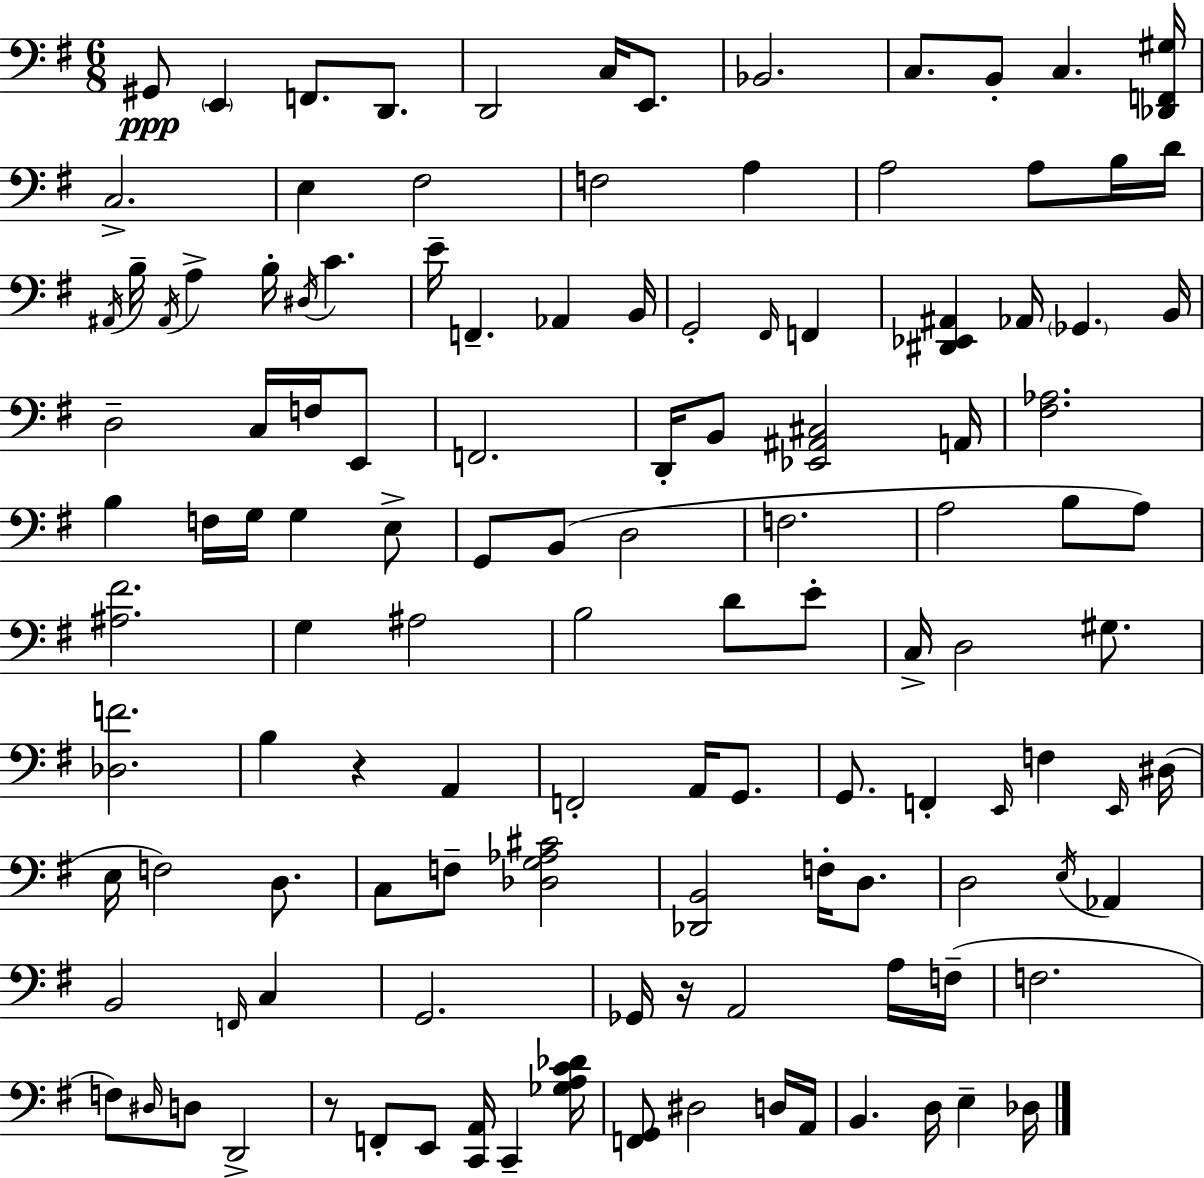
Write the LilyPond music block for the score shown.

{
  \clef bass
  \numericTimeSignature
  \time 6/8
  \key g \major
  gis,8\ppp \parenthesize e,4 f,8. d,8. | d,2 c16 e,8. | bes,2. | c8. b,8-. c4. <des, f, gis>16 | \break c2.-> | e4 fis2 | f2 a4 | a2 a8 b16 d'16 | \break \acciaccatura { ais,16 } b16-- \acciaccatura { ais,16 } a4-> b16-. \acciaccatura { dis16 } c'4. | e'16-- f,4.-- aes,4 b,16 | g,2-. \grace { fis,16 } f,4 | <dis, ees, ais,>4 aes,16 \parenthesize ges,4. b,16 | \break d2-- c16 f16 e,8 | f,2. | d,16-. b,8 <ees, ais, cis>2 a,16 | <fis aes>2. | \break b4 f16 g16 g4 e8-> | g,8 b,8( d2 | f2. | a2 b8 a8) | \break <ais fis'>2. | g4 ais2 | b2 d'8 e'8-. | c16-> d2 gis8. | \break <des f'>2. | b4 r4 a,4 | f,2-. a,16 g,8. | g,8. f,4-. \grace { e,16 } f4 \grace { e,16 }( dis16 | \break e16 f2) d8. | c8 f8-- <des g aes cis'>2 | <des, b,>2 f16-. d8. | d2 \acciaccatura { e16 } aes,4 | \break b,2 \grace { f,16 } c4 | g,2. | ges,16 r16 a,2 a16 f16--( | f2. | \break f8) \grace { dis16 } d8 d,2-> | r8 f,8-. e,8 <c, a,>16 c,4-- <ges a c' des'>16 | <f, g,>8 dis2 d16 a,16 | b,4. d16 e4-- des16 | \break \bar "|."
}